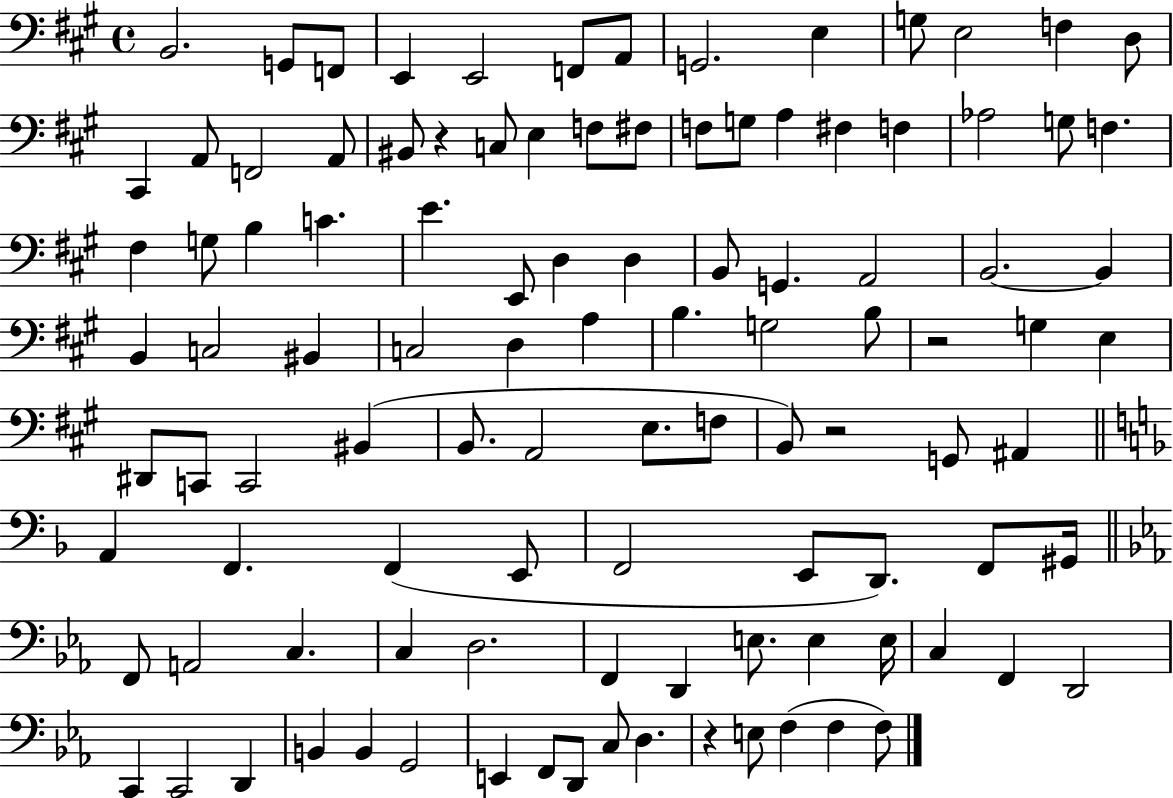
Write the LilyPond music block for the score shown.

{
  \clef bass
  \time 4/4
  \defaultTimeSignature
  \key a \major
  b,2. g,8 f,8 | e,4 e,2 f,8 a,8 | g,2. e4 | g8 e2 f4 d8 | \break cis,4 a,8 f,2 a,8 | bis,8 r4 c8 e4 f8 fis8 | f8 g8 a4 fis4 f4 | aes2 g8 f4. | \break fis4 g8 b4 c'4. | e'4. e,8 d4 d4 | b,8 g,4. a,2 | b,2.~ b,4 | \break b,4 c2 bis,4 | c2 d4 a4 | b4. g2 b8 | r2 g4 e4 | \break dis,8 c,8 c,2 bis,4( | b,8. a,2 e8. f8 | b,8) r2 g,8 ais,4 | \bar "||" \break \key f \major a,4 f,4. f,4( e,8 | f,2 e,8 d,8.) f,8 gis,16 | \bar "||" \break \key c \minor f,8 a,2 c4. | c4 d2. | f,4 d,4 e8. e4 e16 | c4 f,4 d,2 | \break c,4 c,2 d,4 | b,4 b,4 g,2 | e,4 f,8 d,8 c8 d4. | r4 e8 f4( f4 f8) | \break \bar "|."
}